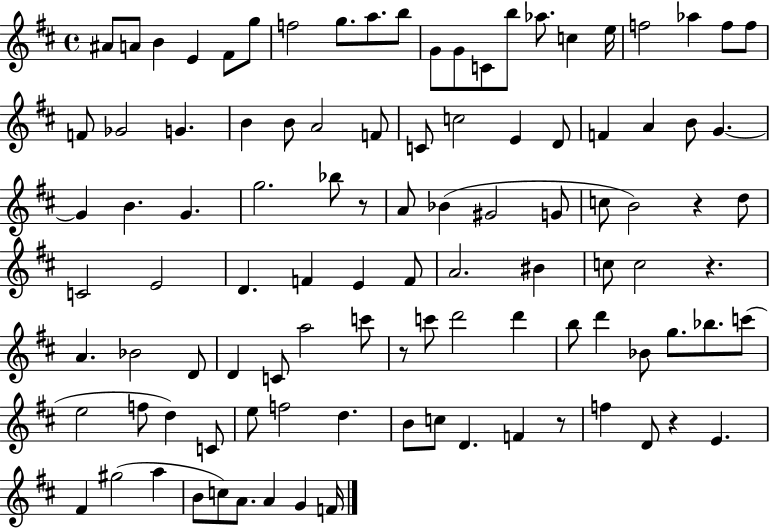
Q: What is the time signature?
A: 4/4